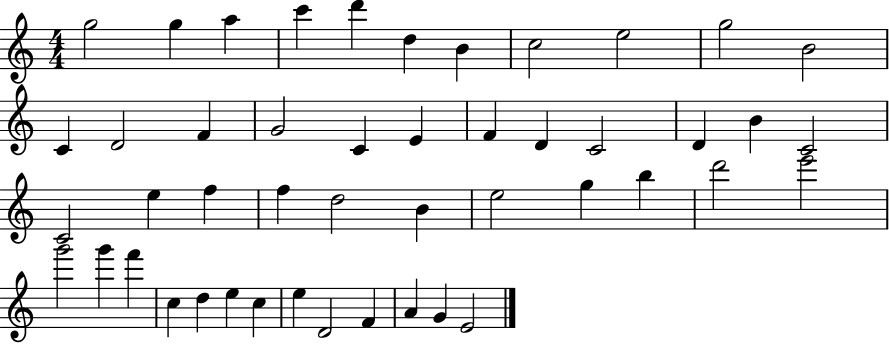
X:1
T:
M:4/4
L:1/8
K:C
g4 g2 a2 | c'2 d'2 d2 B2 | c4 e4 | g4 B4 |
C2 D4 F2 | G4 C2 E2 | F2 D2 C4 | D2 B2 C4 |
C4 e2 f2 | f2 d4 B2 | e4 g2 b2 | d'4 e'4 |
g'4 g'2 f'2 | c2 d2 e2 c2 | e2 D4 F2 | A2 G2 E4 |]